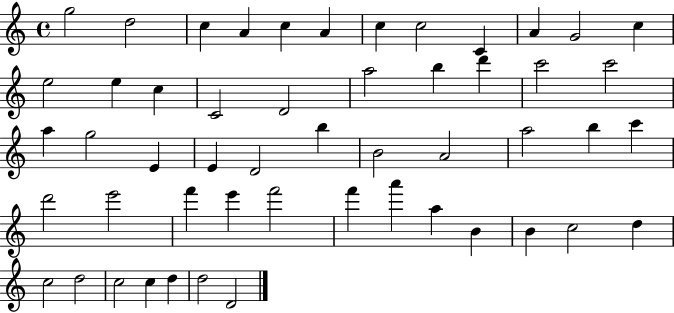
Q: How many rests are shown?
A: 0